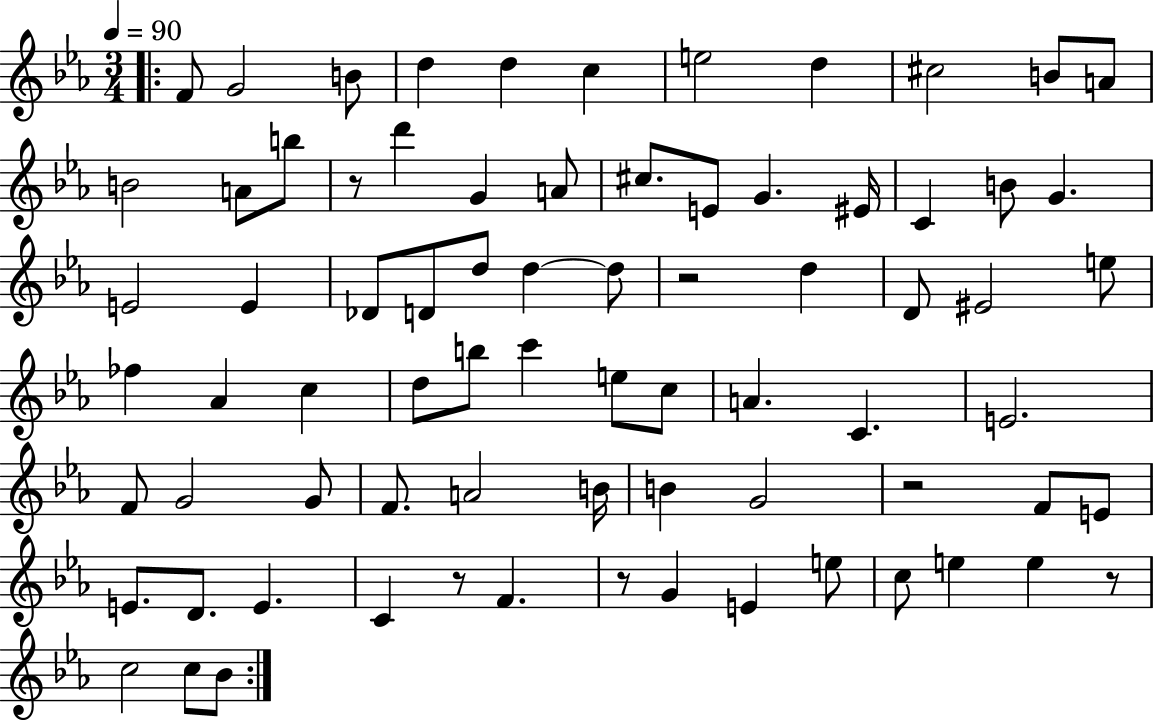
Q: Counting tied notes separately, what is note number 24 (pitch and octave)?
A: G4